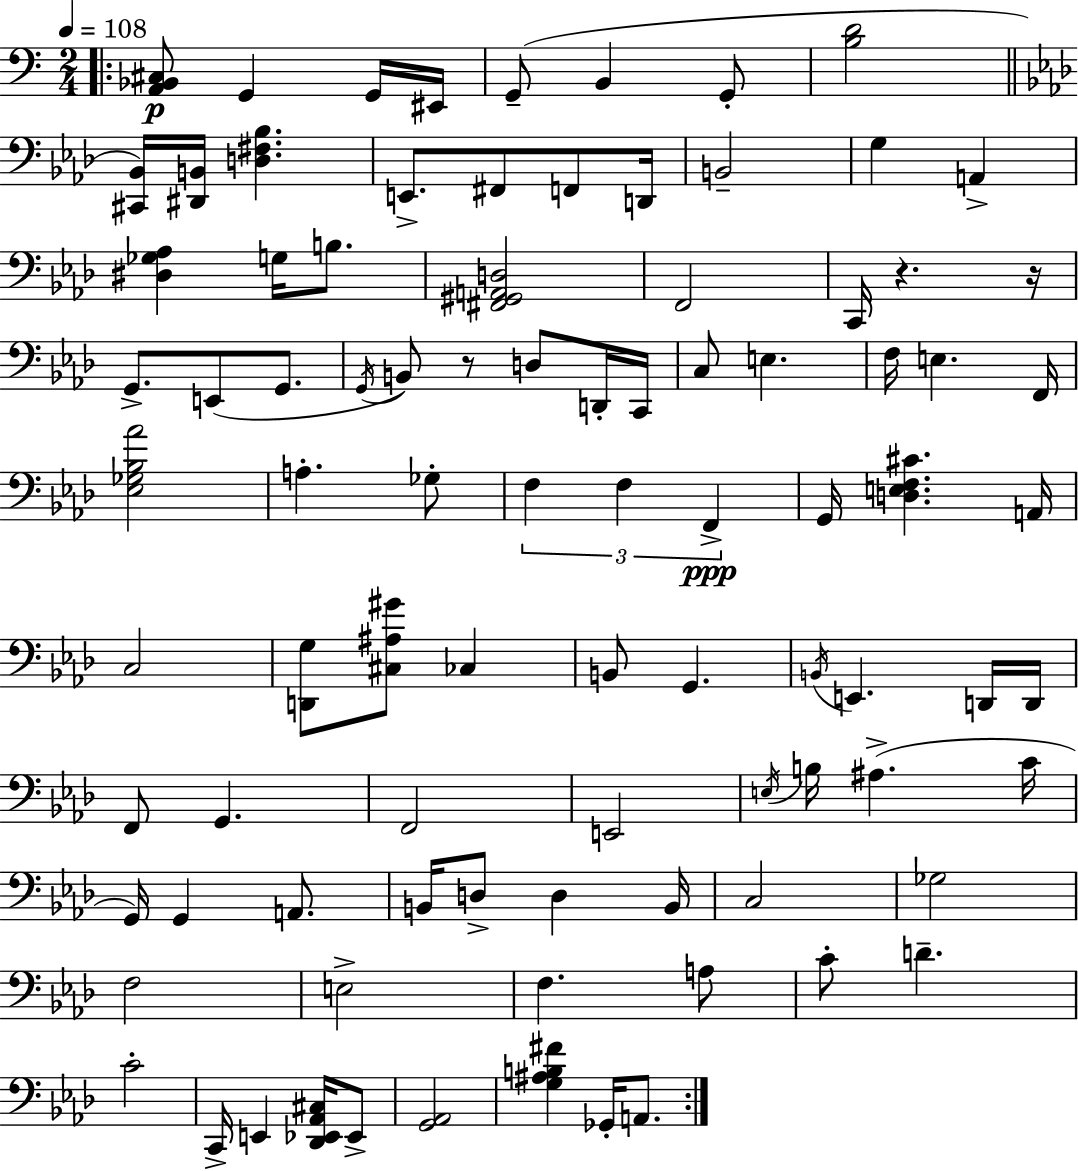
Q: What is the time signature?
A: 2/4